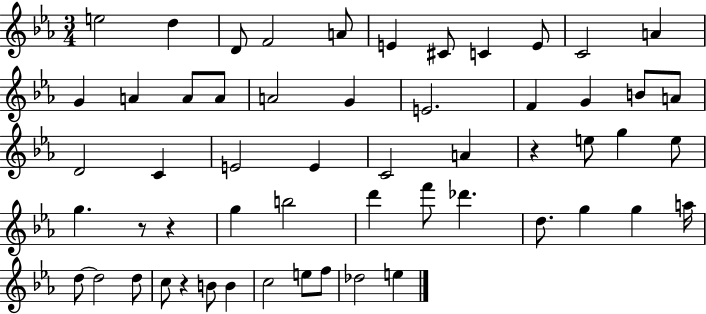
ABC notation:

X:1
T:
M:3/4
L:1/8
K:Eb
=e4 d2 | D F4 =A | =E2 ^C =C2 =E | C4 =A2 |
G2 =A2 =A =A | =A4 G2 | =E6 | F2 G2 =B =A |
D4 C2 | =E4 =E2 | C4 =A2 | z2 =e g2 =e |
g3 z z2 | g2 =b4 | d'2 f' _d'3 | d3/2 g2 g2 =a/2 |
d- d4 d | c z2 =B =B2 | c4 =e f | _d4 =e2 |]